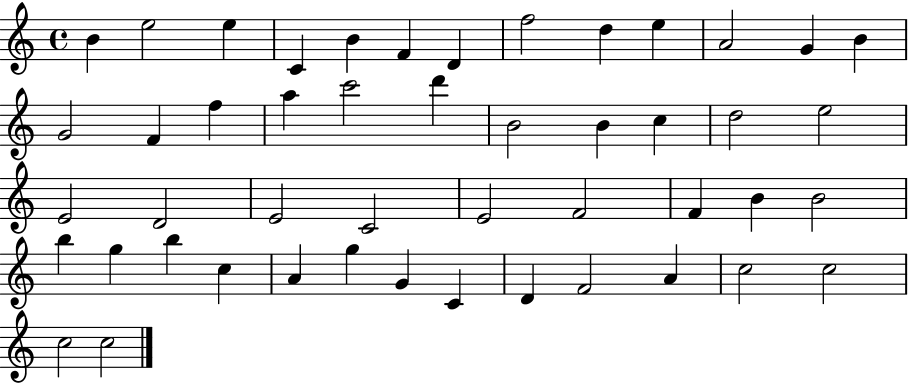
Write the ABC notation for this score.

X:1
T:
M:C
L:1/8
K:C
B2 e4 e2 | C2 B2 F2 D2 | f4 d2 e2 | A4 G2 B2 |
G4 F2 f2 | a2 c'4 d'2 | B4 B2 c2 | d4 e4 |
E4 D4 | E4 C4 | E4 F4 | F2 B2 B4 |
b2 g2 b2 c2 | A2 g2 G2 C2 | D2 F4 A2 | c4 c4 |
c4 c4 |]